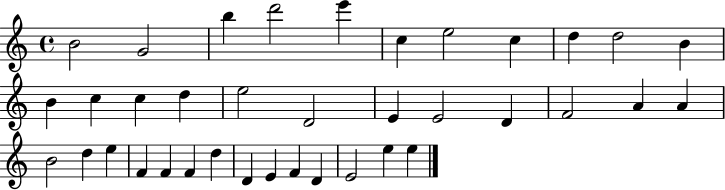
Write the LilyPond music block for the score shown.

{
  \clef treble
  \time 4/4
  \defaultTimeSignature
  \key c \major
  b'2 g'2 | b''4 d'''2 e'''4 | c''4 e''2 c''4 | d''4 d''2 b'4 | \break b'4 c''4 c''4 d''4 | e''2 d'2 | e'4 e'2 d'4 | f'2 a'4 a'4 | \break b'2 d''4 e''4 | f'4 f'4 f'4 d''4 | d'4 e'4 f'4 d'4 | e'2 e''4 e''4 | \break \bar "|."
}